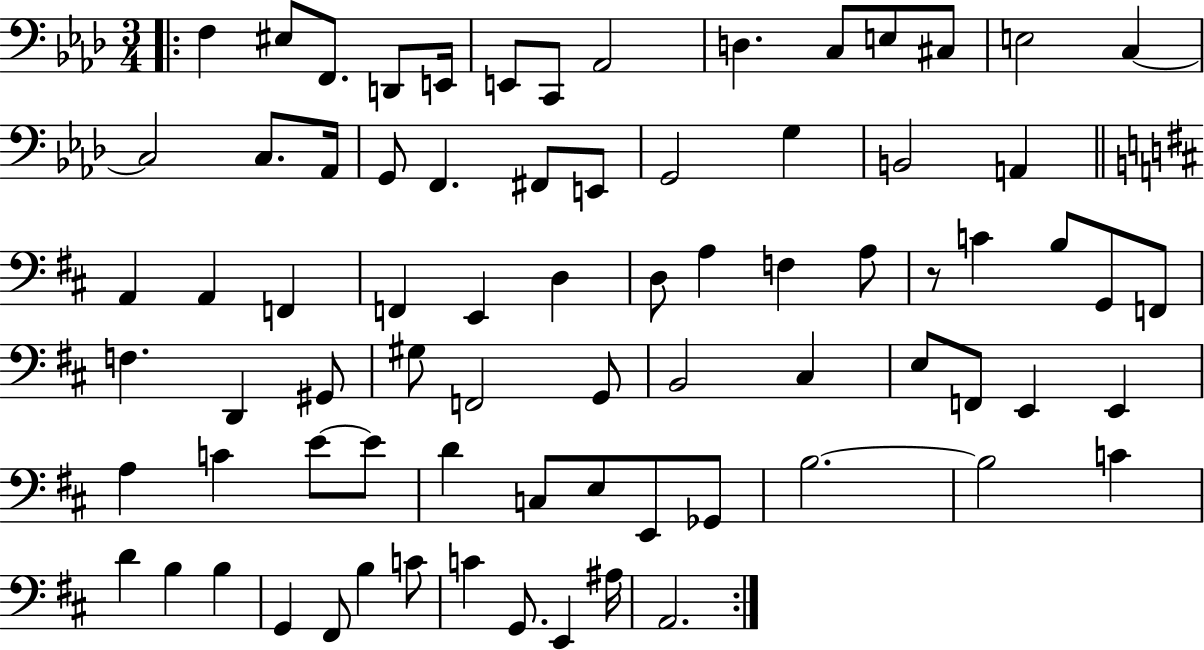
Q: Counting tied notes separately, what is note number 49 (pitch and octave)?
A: F2